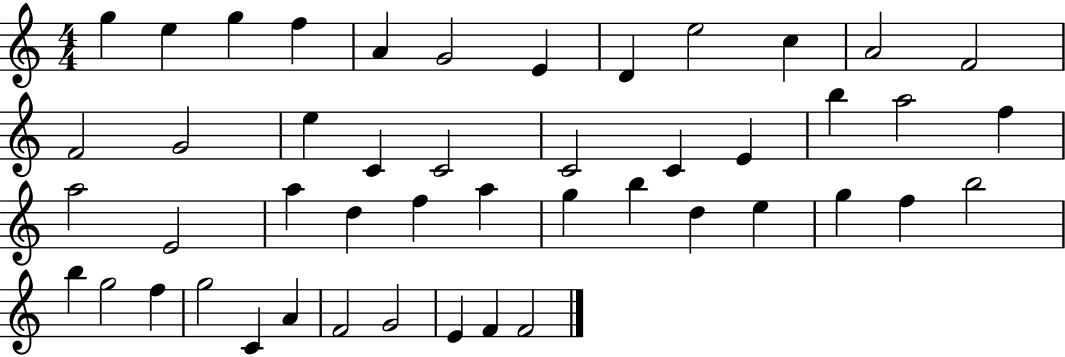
{
  \clef treble
  \numericTimeSignature
  \time 4/4
  \key c \major
  g''4 e''4 g''4 f''4 | a'4 g'2 e'4 | d'4 e''2 c''4 | a'2 f'2 | \break f'2 g'2 | e''4 c'4 c'2 | c'2 c'4 e'4 | b''4 a''2 f''4 | \break a''2 e'2 | a''4 d''4 f''4 a''4 | g''4 b''4 d''4 e''4 | g''4 f''4 b''2 | \break b''4 g''2 f''4 | g''2 c'4 a'4 | f'2 g'2 | e'4 f'4 f'2 | \break \bar "|."
}